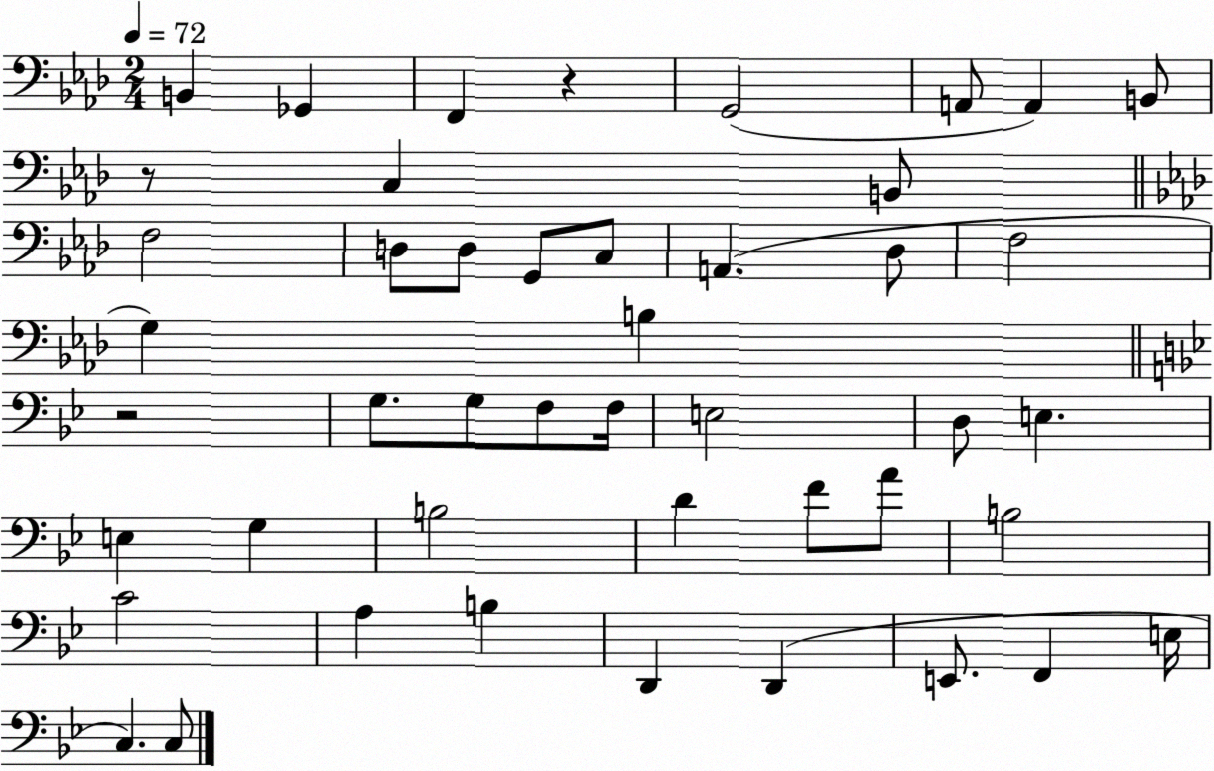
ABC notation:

X:1
T:
M:2/4
L:1/8
Q:1/4=72
K:Ab clef=bass
=B,,2 _G,,2 | F,,2 z2 | (G,,4 | =A,, =A,,2) =B,, |
z C,2 =B,, ||
K:Fm clef=bass
F,4 | =D, =D, G,, C, | (=A,,3 D, | F,4 |
G,2) =B,2 ||
K:Gm clef=bass
z4 | G,3/2 G, F, F,/2 | =E,4 | D, =E,3 |
=E,2 G,2 | =B,4 | D2 F A | =B,4 |
C4 | A,2 =B,2 | D,,2 (D,,2 | =E,,3/2 F,,2 =E,/2 |
C,3) C, |]